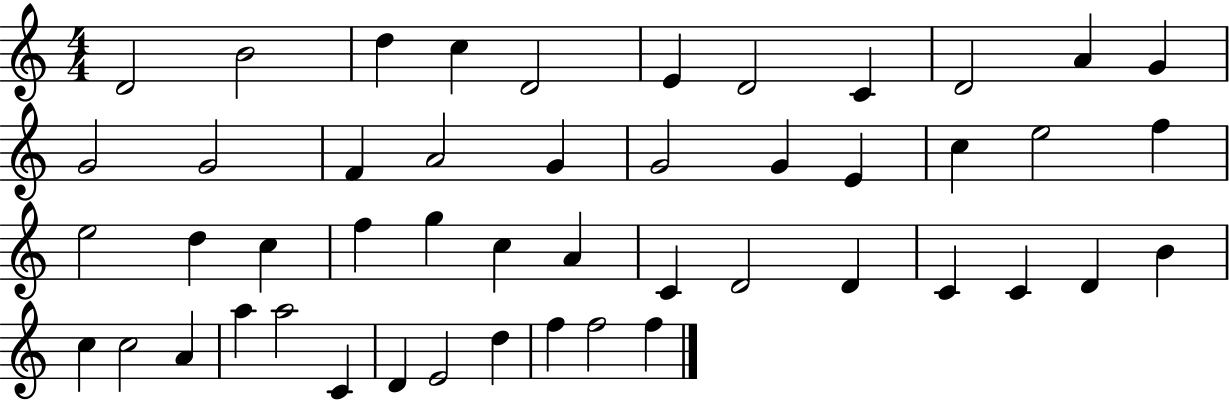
{
  \clef treble
  \numericTimeSignature
  \time 4/4
  \key c \major
  d'2 b'2 | d''4 c''4 d'2 | e'4 d'2 c'4 | d'2 a'4 g'4 | \break g'2 g'2 | f'4 a'2 g'4 | g'2 g'4 e'4 | c''4 e''2 f''4 | \break e''2 d''4 c''4 | f''4 g''4 c''4 a'4 | c'4 d'2 d'4 | c'4 c'4 d'4 b'4 | \break c''4 c''2 a'4 | a''4 a''2 c'4 | d'4 e'2 d''4 | f''4 f''2 f''4 | \break \bar "|."
}